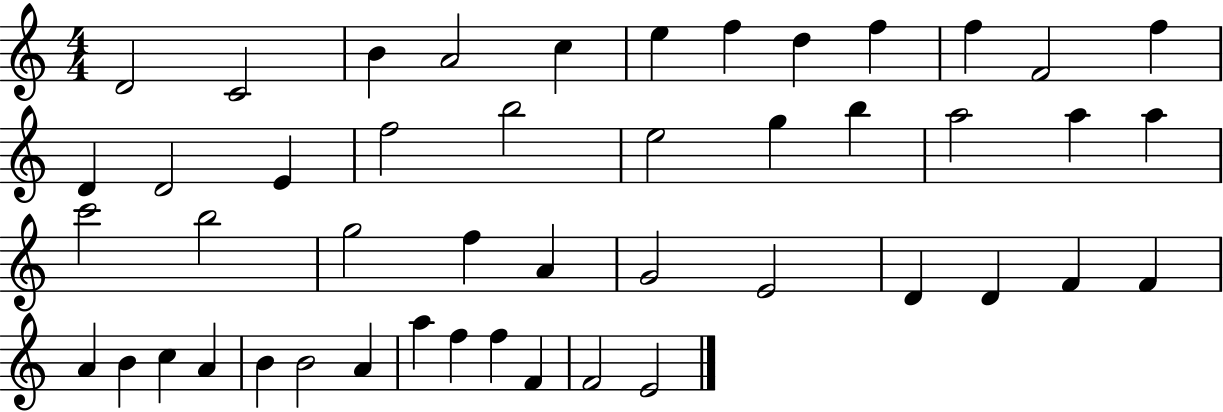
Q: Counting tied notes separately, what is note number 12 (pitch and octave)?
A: F5